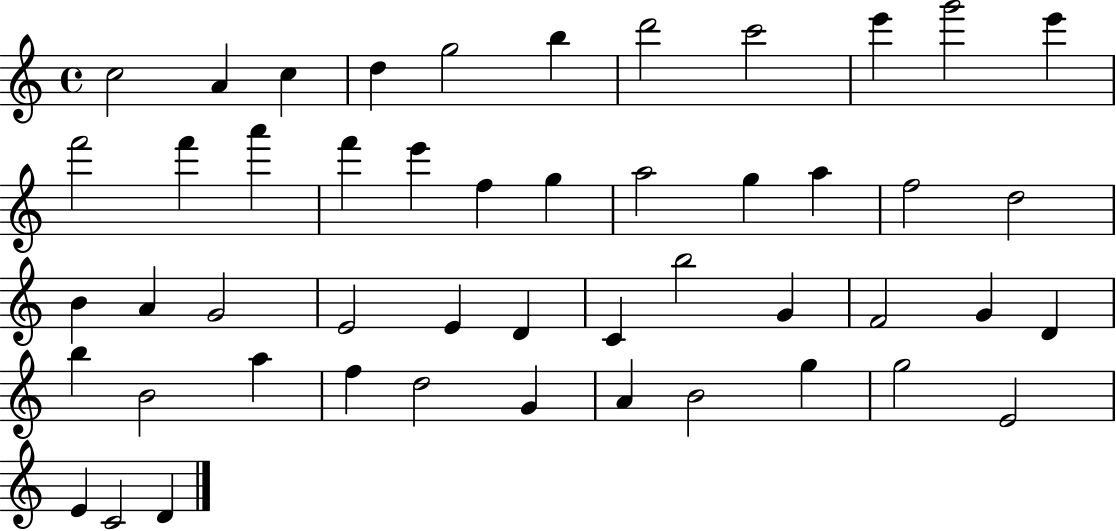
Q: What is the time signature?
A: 4/4